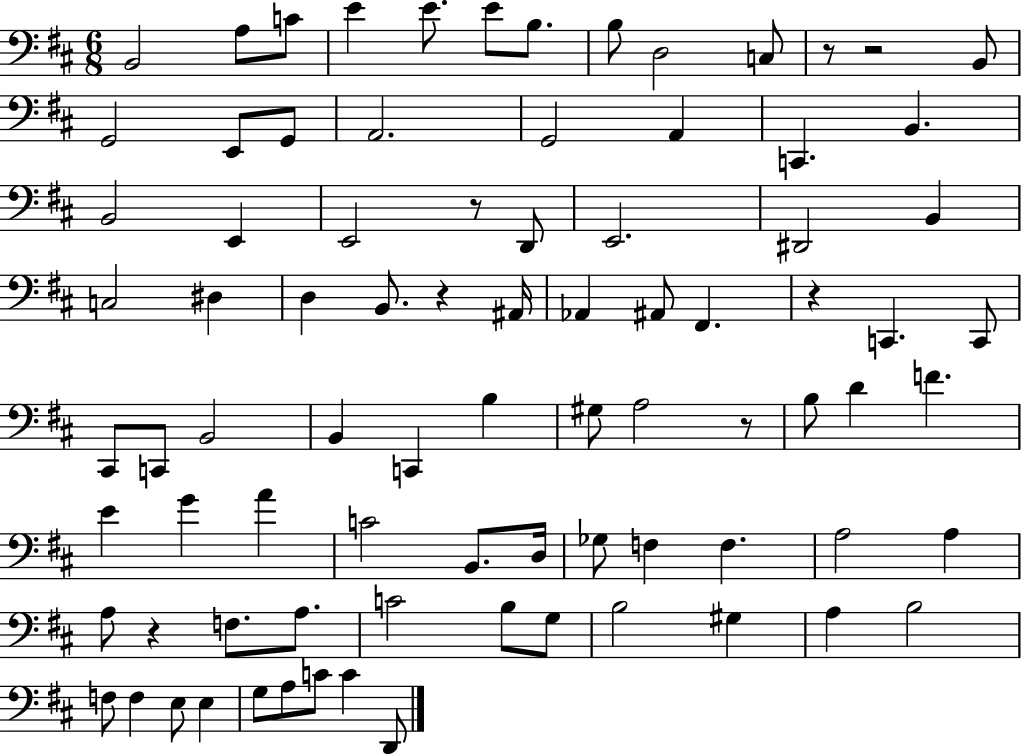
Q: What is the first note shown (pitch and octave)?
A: B2